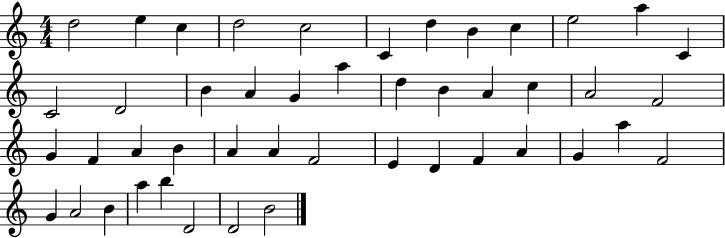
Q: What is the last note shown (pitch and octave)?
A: B4